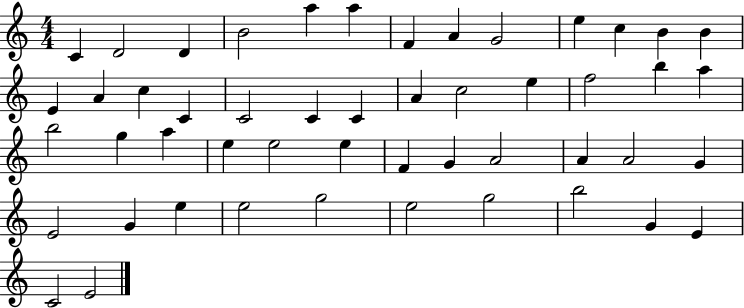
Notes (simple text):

C4/q D4/h D4/q B4/h A5/q A5/q F4/q A4/q G4/h E5/q C5/q B4/q B4/q E4/q A4/q C5/q C4/q C4/h C4/q C4/q A4/q C5/h E5/q F5/h B5/q A5/q B5/h G5/q A5/q E5/q E5/h E5/q F4/q G4/q A4/h A4/q A4/h G4/q E4/h G4/q E5/q E5/h G5/h E5/h G5/h B5/h G4/q E4/q C4/h E4/h